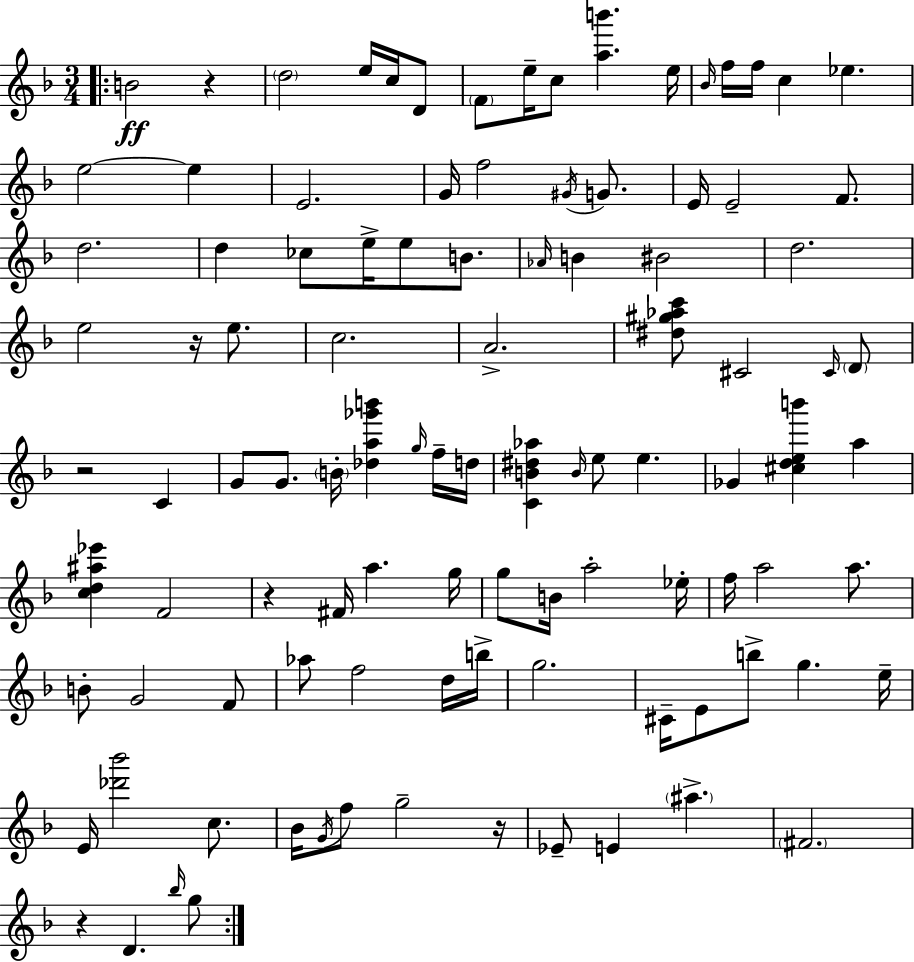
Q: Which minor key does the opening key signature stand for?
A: D minor